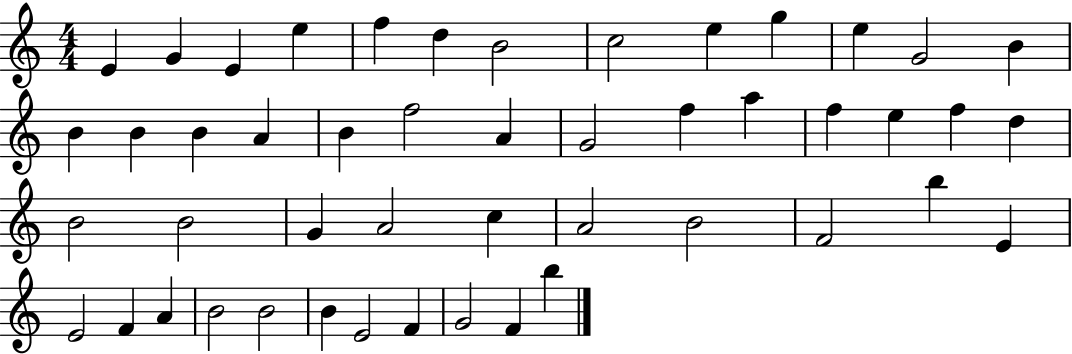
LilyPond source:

{
  \clef treble
  \numericTimeSignature
  \time 4/4
  \key c \major
  e'4 g'4 e'4 e''4 | f''4 d''4 b'2 | c''2 e''4 g''4 | e''4 g'2 b'4 | \break b'4 b'4 b'4 a'4 | b'4 f''2 a'4 | g'2 f''4 a''4 | f''4 e''4 f''4 d''4 | \break b'2 b'2 | g'4 a'2 c''4 | a'2 b'2 | f'2 b''4 e'4 | \break e'2 f'4 a'4 | b'2 b'2 | b'4 e'2 f'4 | g'2 f'4 b''4 | \break \bar "|."
}